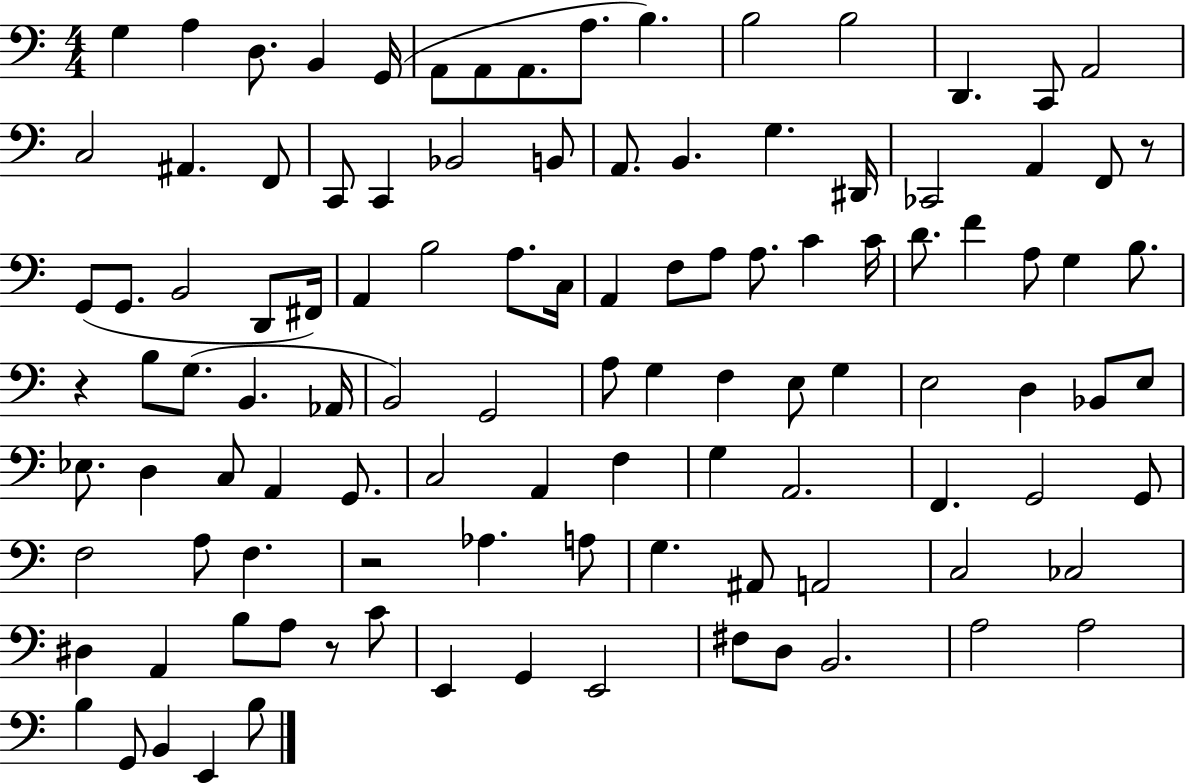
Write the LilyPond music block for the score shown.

{
  \clef bass
  \numericTimeSignature
  \time 4/4
  \key c \major
  g4 a4 d8. b,4 g,16( | a,8 a,8 a,8. a8. b4.) | b2 b2 | d,4. c,8 a,2 | \break c2 ais,4. f,8 | c,8 c,4 bes,2 b,8 | a,8. b,4. g4. dis,16 | ces,2 a,4 f,8 r8 | \break g,8( g,8. b,2 d,8 fis,16) | a,4 b2 a8. c16 | a,4 f8 a8 a8. c'4 c'16 | d'8. f'4 a8 g4 b8. | \break r4 b8 g8.( b,4. aes,16 | b,2) g,2 | a8 g4 f4 e8 g4 | e2 d4 bes,8 e8 | \break ees8. d4 c8 a,4 g,8. | c2 a,4 f4 | g4 a,2. | f,4. g,2 g,8 | \break f2 a8 f4. | r2 aes4. a8 | g4. ais,8 a,2 | c2 ces2 | \break dis4 a,4 b8 a8 r8 c'8 | e,4 g,4 e,2 | fis8 d8 b,2. | a2 a2 | \break b4 g,8 b,4 e,4 b8 | \bar "|."
}